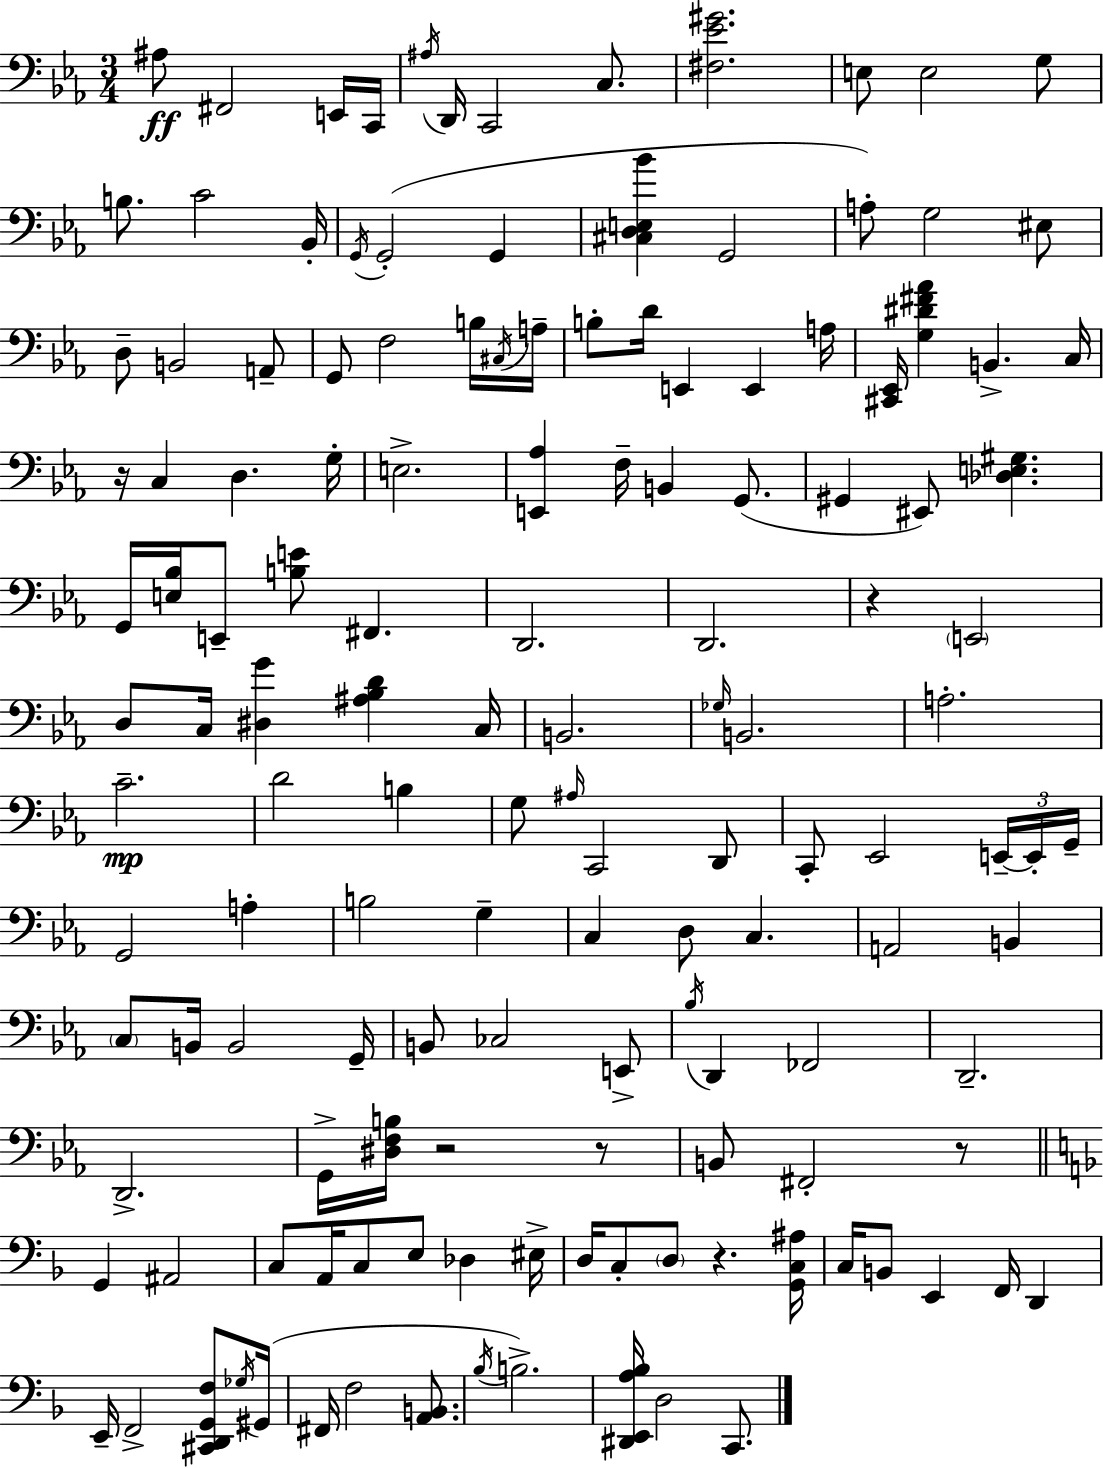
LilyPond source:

{
  \clef bass
  \numericTimeSignature
  \time 3/4
  \key ees \major
  ais8\ff fis,2 e,16 c,16 | \acciaccatura { ais16 } d,16 c,2 c8. | <fis ees' gis'>2. | e8 e2 g8 | \break b8. c'2 bes,16-. | \acciaccatura { g,16 } g,2-.( g,4 | <cis d e bes'>4 g,2 | a8-.) g2 eis8 | \break d8-- b,2 a,8-- | g,8 f2 b16 \acciaccatura { cis16 } a16-- | b8-. d'16 e,4 e,4 a16 | <cis, ees,>16 <g dis' fis' aes'>4 b,4.-> c16 | \break r16 c4 d4. g16-. | e2.-> | <e, aes>4 f16-- b,4 g,8.( | gis,4 eis,8) <des e gis>4. | \break g,16 <e bes>16 e,8-- <b e'>8 fis,4. | d,2. | d,2. | r4 \parenthesize e,2 | \break d8 c16 <dis g'>4 <ais bes d'>4 c16 | b,2. | \grace { ges16 } b,2. | a2.-. | \break c'2.--\mp | d'2 b4 | g8 \grace { ais16 } c,2 d,8 | c,8-. ees,2 \tuplet 3/2 { e,16--~ e,16-. g,16-- } | \break g,2 a4-. | b2 g4-- | c4 d8 c4. | a,2 b,4 | \break \parenthesize c8 b,16 b,2 g,16-- | b,8 ces2 e,8-> | \acciaccatura { bes16 } d,4 fes,2 | d,2.-- | \break d,2.-> | g,16-> <dis f b>16 r2 r8 | b,8 fis,2-. r8 | \bar "||" \break \key f \major g,4 ais,2 | c8 a,16 c8 e8 des4 eis16-> | d16 c8-. \parenthesize d8 r4. <g, c ais>16 | c16 b,8 e,4 f,16 d,4 | \break e,16-- f,2-> <cis, d, g, f>8 \acciaccatura { ges16 }( gis,16 | fis,16 f2 <a, b,>8. | \acciaccatura { bes16 }) b2.-> | <dis, e, a bes>16 d2 c,8. | \break \bar "|."
}